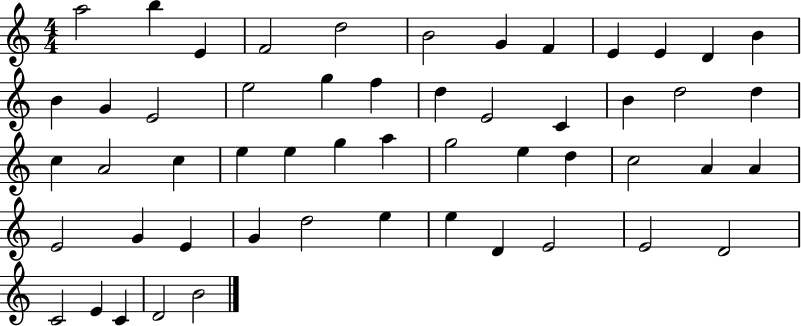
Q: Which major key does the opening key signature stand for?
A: C major